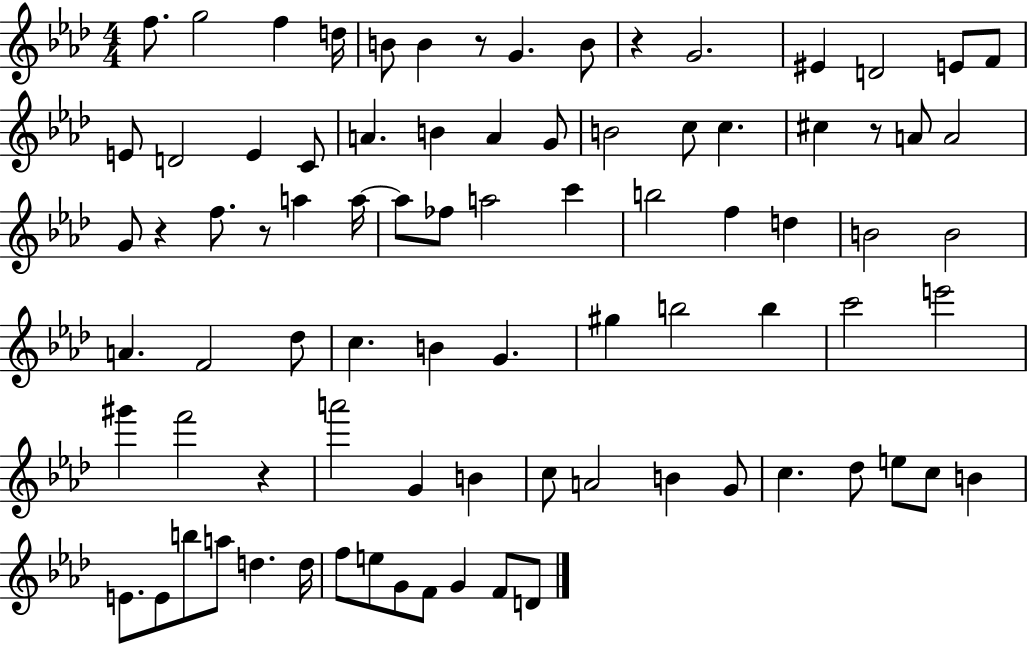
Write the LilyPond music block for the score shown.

{
  \clef treble
  \numericTimeSignature
  \time 4/4
  \key aes \major
  f''8. g''2 f''4 d''16 | b'8 b'4 r8 g'4. b'8 | r4 g'2. | eis'4 d'2 e'8 f'8 | \break e'8 d'2 e'4 c'8 | a'4. b'4 a'4 g'8 | b'2 c''8 c''4. | cis''4 r8 a'8 a'2 | \break g'8 r4 f''8. r8 a''4 a''16~ | a''8 fes''8 a''2 c'''4 | b''2 f''4 d''4 | b'2 b'2 | \break a'4. f'2 des''8 | c''4. b'4 g'4. | gis''4 b''2 b''4 | c'''2 e'''2 | \break gis'''4 f'''2 r4 | a'''2 g'4 b'4 | c''8 a'2 b'4 g'8 | c''4. des''8 e''8 c''8 b'4 | \break e'8. e'8 b''8 a''8 d''4. d''16 | f''8 e''8 g'8 f'8 g'4 f'8 d'8 | \bar "|."
}